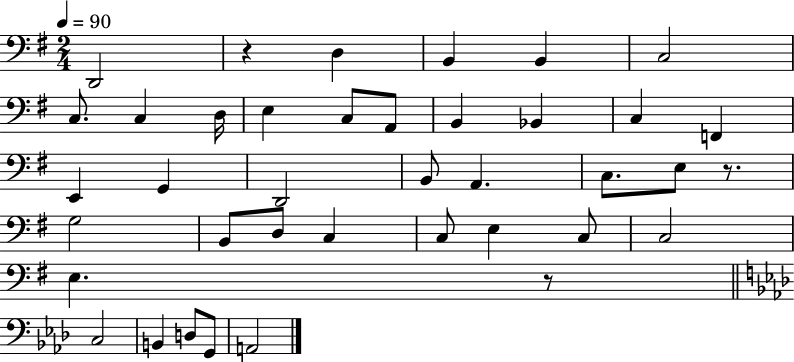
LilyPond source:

{
  \clef bass
  \numericTimeSignature
  \time 2/4
  \key g \major
  \tempo 4 = 90
  d,2 | r4 d4 | b,4 b,4 | c2 | \break c8. c4 d16 | e4 c8 a,8 | b,4 bes,4 | c4 f,4 | \break e,4 g,4 | d,2 | b,8 a,4. | c8. e8 r8. | \break g2 | b,8 d8 c4 | c8 e4 c8 | c2 | \break e4. r8 | \bar "||" \break \key aes \major c2 | b,4 d8 g,8 | a,2 | \bar "|."
}